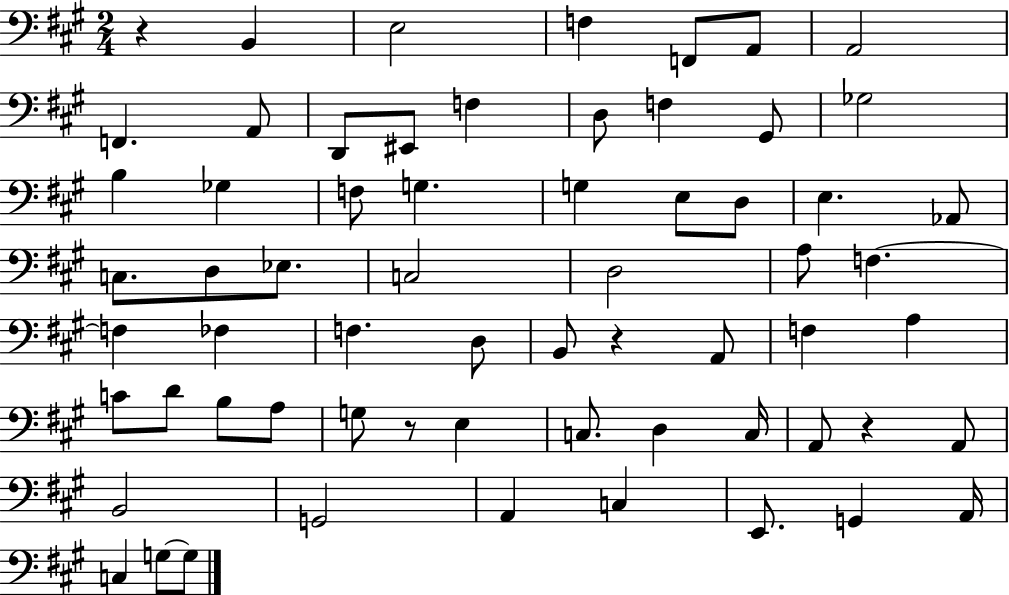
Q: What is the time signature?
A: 2/4